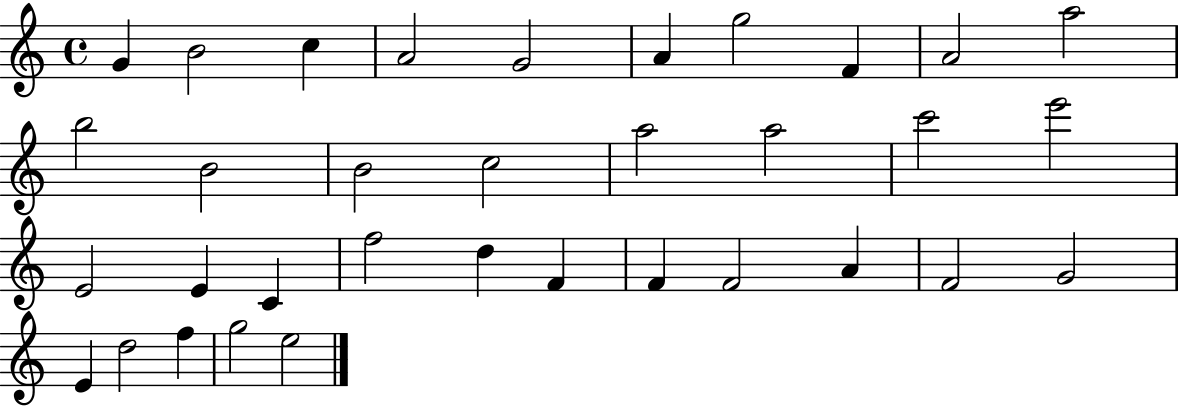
G4/q B4/h C5/q A4/h G4/h A4/q G5/h F4/q A4/h A5/h B5/h B4/h B4/h C5/h A5/h A5/h C6/h E6/h E4/h E4/q C4/q F5/h D5/q F4/q F4/q F4/h A4/q F4/h G4/h E4/q D5/h F5/q G5/h E5/h